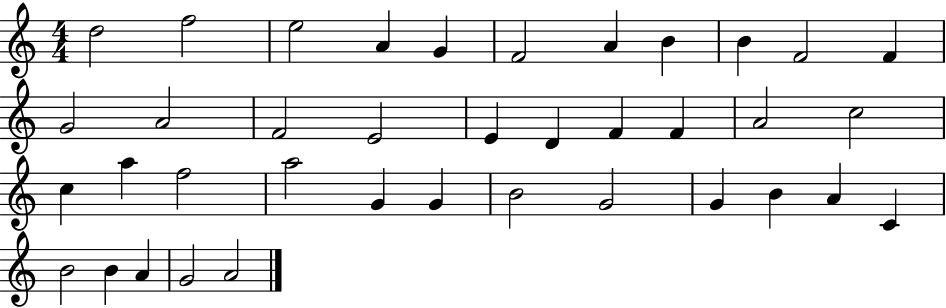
{
  \clef treble
  \numericTimeSignature
  \time 4/4
  \key c \major
  d''2 f''2 | e''2 a'4 g'4 | f'2 a'4 b'4 | b'4 f'2 f'4 | \break g'2 a'2 | f'2 e'2 | e'4 d'4 f'4 f'4 | a'2 c''2 | \break c''4 a''4 f''2 | a''2 g'4 g'4 | b'2 g'2 | g'4 b'4 a'4 c'4 | \break b'2 b'4 a'4 | g'2 a'2 | \bar "|."
}